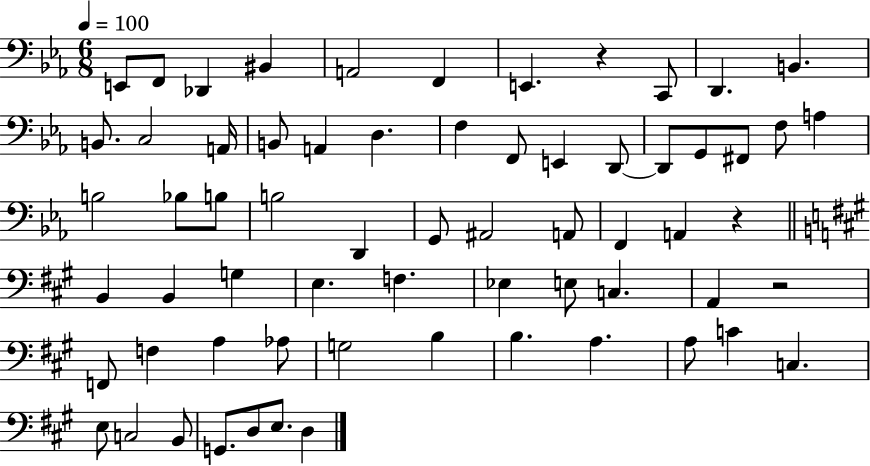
{
  \clef bass
  \numericTimeSignature
  \time 6/8
  \key ees \major
  \tempo 4 = 100
  e,8 f,8 des,4 bis,4 | a,2 f,4 | e,4. r4 c,8 | d,4. b,4. | \break b,8. c2 a,16 | b,8 a,4 d4. | f4 f,8 e,4 d,8~ | d,8 g,8 fis,8 f8 a4 | \break b2 bes8 b8 | b2 d,4 | g,8 ais,2 a,8 | f,4 a,4 r4 | \break \bar "||" \break \key a \major b,4 b,4 g4 | e4. f4. | ees4 e8 c4. | a,4 r2 | \break f,8 f4 a4 aes8 | g2 b4 | b4. a4. | a8 c'4 c4. | \break e8 c2 b,8 | g,8. d8 e8. d4 | \bar "|."
}